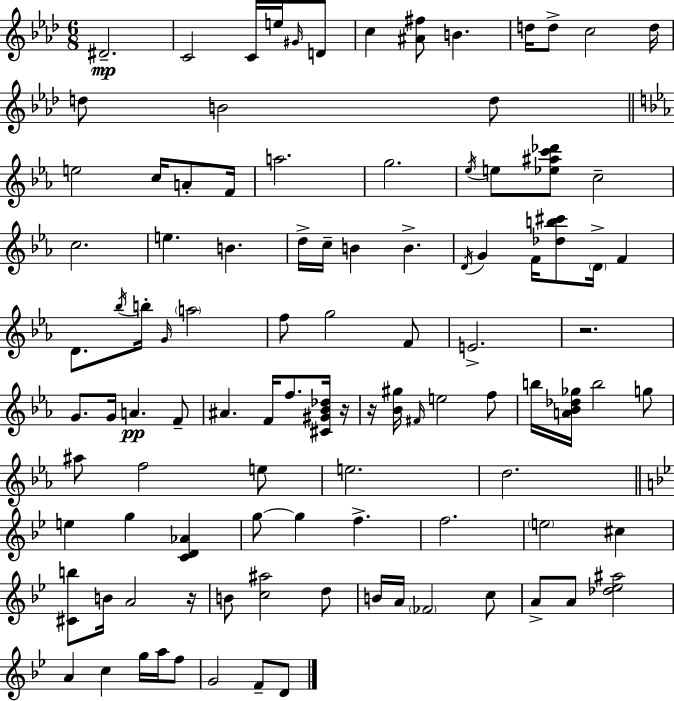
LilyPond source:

{
  \clef treble
  \numericTimeSignature
  \time 6/8
  \key f \minor
  dis'2.--\mp | c'2 c'16 e''16 \grace { gis'16 } d'8 | c''4 <ais' fis''>8 b'4. | d''16 d''8-> c''2 d''16 | \break d''8 b'2 d''8 | \bar "||" \break \key ees \major e''2 c''16 a'8-. f'16 | a''2. | g''2. | \acciaccatura { ees''16 } e''8 <ees'' ais'' c''' des'''>8 c''2-- | \break c''2. | e''4. b'4. | d''16-> c''16-- b'4 b'4.-> | \acciaccatura { d'16 } g'4 f'16 <des'' b'' cis'''>8 \parenthesize d'16-> f'4 | \break d'8. \acciaccatura { bes''16 } b''16-. \grace { g'16 } \parenthesize a''2 | f''8 g''2 f'8 | e'2.-> | r2. | \break g'8. g'16 a'4.\pp f'8-- | ais'4. f'16 f''8. <cis' gis' bes' des''>16 r16 | r16 <bes' gis''>16 \grace { fis'16 } e''2 f''8 | b''16 <a' bes' des'' ges''>16 b''2 g''8 | \break ais''8 f''2 e''8 | e''2. | d''2. | \bar "||" \break \key bes \major e''4 g''4 <c' d' aes'>4 | g''8~ g''4 f''4.-> | f''2. | \parenthesize e''2 cis''4 | \break <cis' b''>8 b'16 a'2 r16 | b'8 <c'' ais''>2 d''8 | b'16 a'16 \parenthesize fes'2 c''8 | a'8-> a'8 <des'' ees'' ais''>2 | \break a'4 c''4 g''16 a''16 f''8 | g'2 f'8-- d'8 | \bar "|."
}